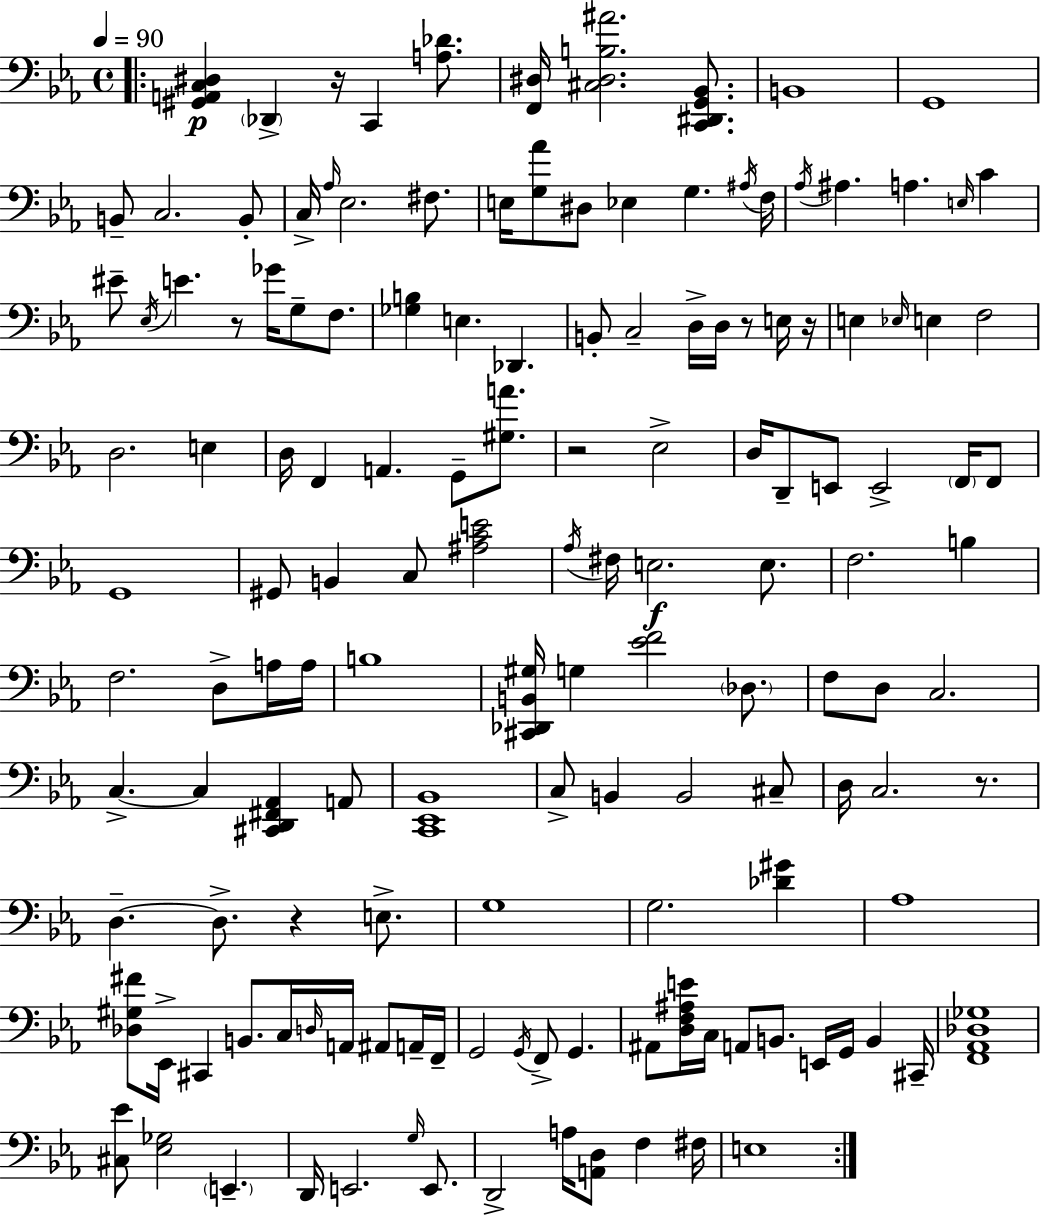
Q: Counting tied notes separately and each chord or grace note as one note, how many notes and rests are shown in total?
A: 145